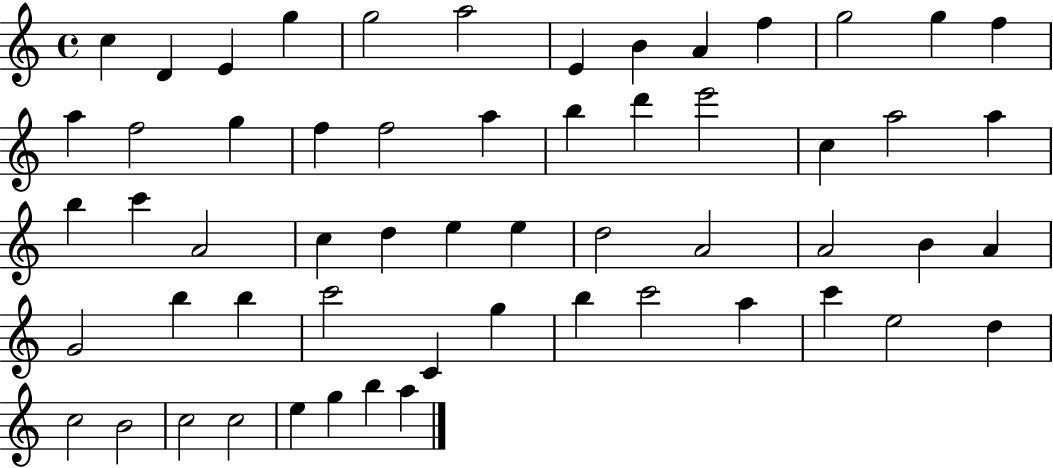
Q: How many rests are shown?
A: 0